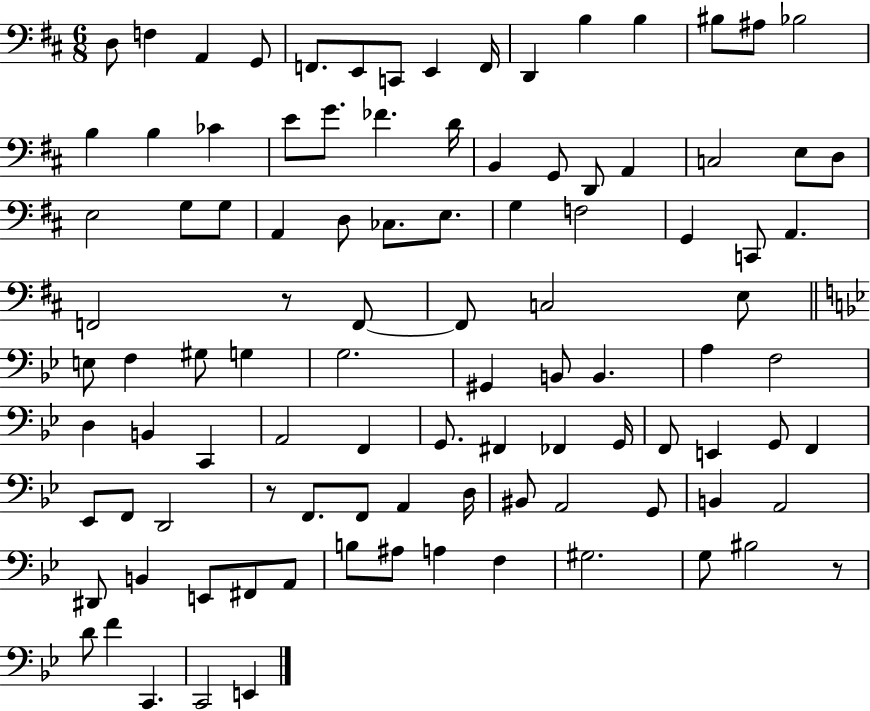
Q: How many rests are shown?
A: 3